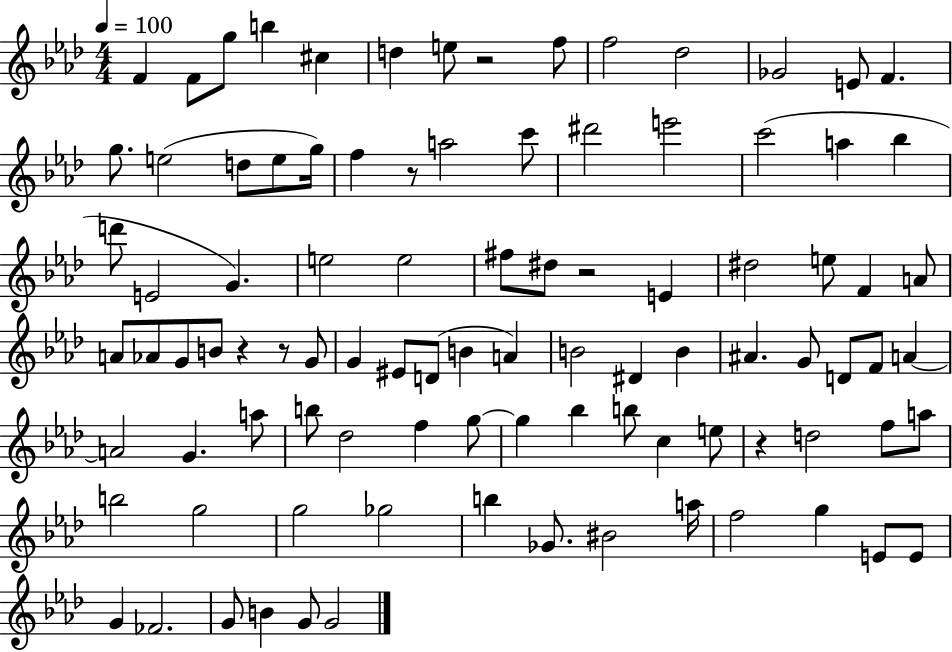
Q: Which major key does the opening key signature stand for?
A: Ab major